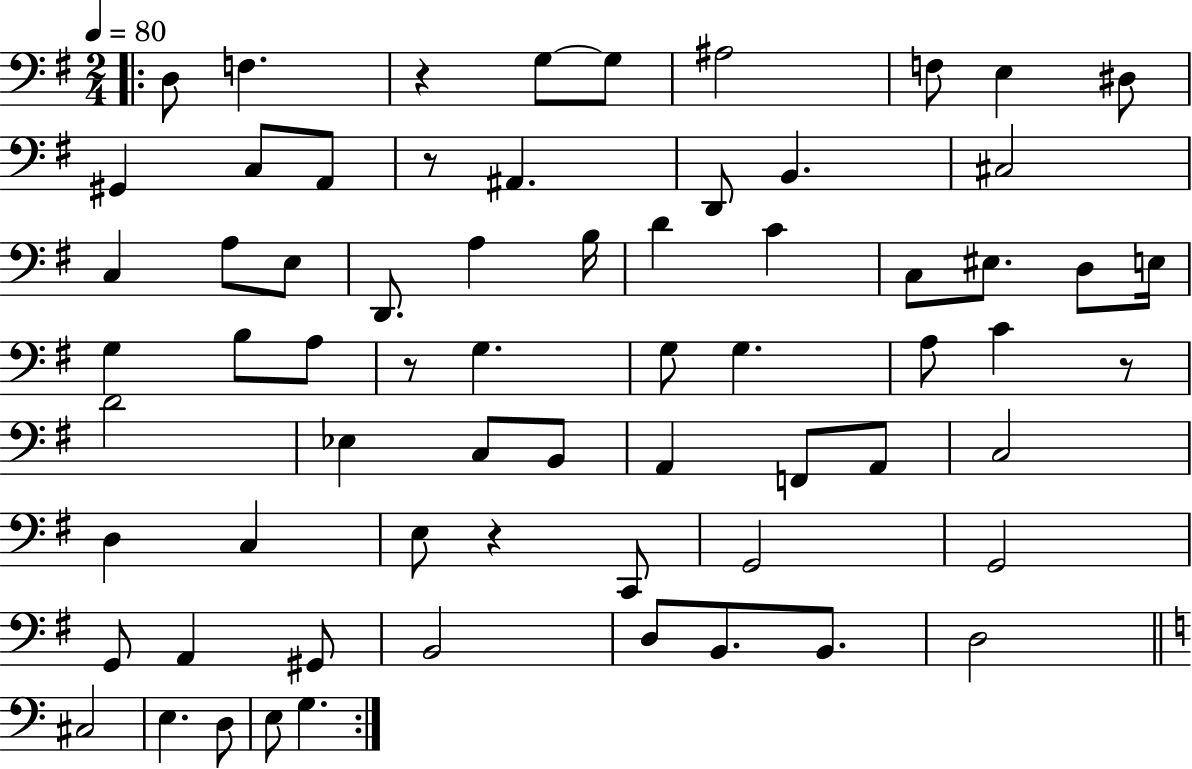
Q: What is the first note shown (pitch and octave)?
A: D3